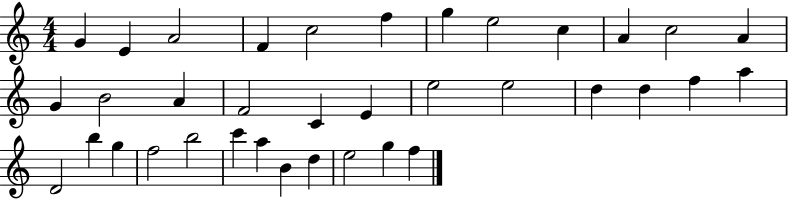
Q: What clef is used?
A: treble